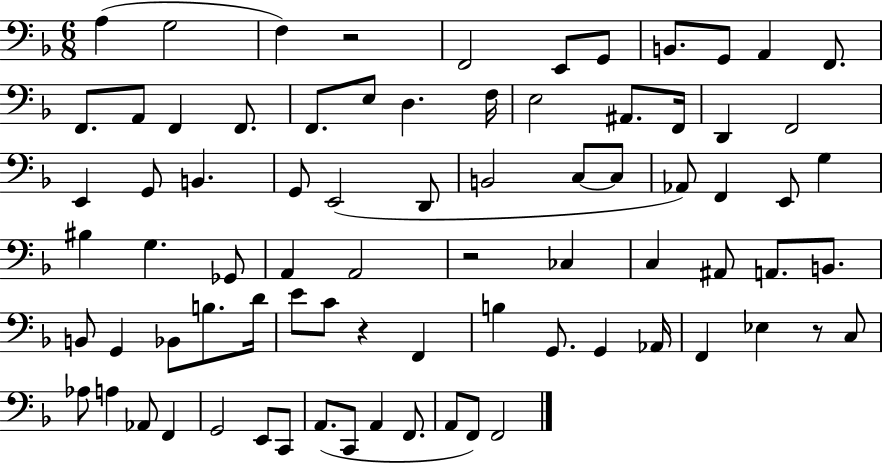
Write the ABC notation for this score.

X:1
T:
M:6/8
L:1/8
K:F clef=bass
(A,2 G,4 | F,2) z4 | F,,4 E,, G,, | =B,,3/2 G,, A,,2 F,,3/2 |
F,,3/2 A,, F,,2 F,,3/2 | F,,3/2 E, D,3 F,/2 | E,4 ^A,,3/2 F,,/2 | D,,2 F,,4 |
E,,2 G,, =B,,3 | G,, (E,,4 D,, | =B,,4 C,- C, | _A,,) F,,2 E,, G,2 |
^B,2 G,3 _G,, | A,,2 A,,4 | z4 _C,2 | C,2 ^A,, =A,,3/2 =B,,3/2 |
=B,, G,,2 _B,, =B,3/2 D/2 | E C z2 F,,2 | =B,2 G,,3/2 G,,2 _A,,/2 | F,,2 _E,2 z C, |
_A, =A,2 _A,, F,,2 | G,,4 E,, C,, | (A,,3/2 C,, A,,2 F,,3/2 | A,, F,,) F,,4 |]